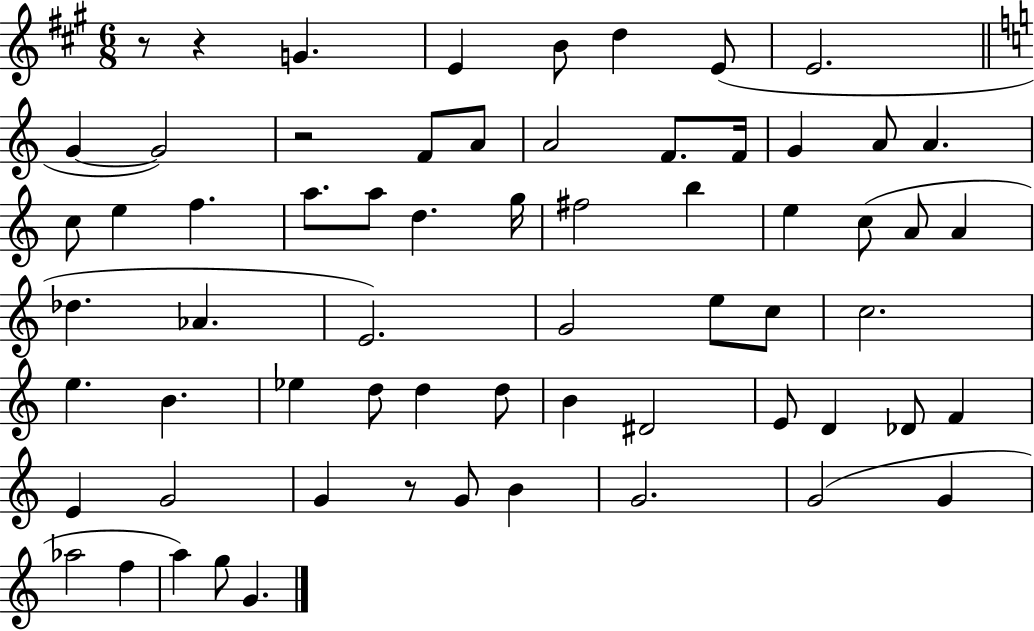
R/e R/q G4/q. E4/q B4/e D5/q E4/e E4/h. G4/q G4/h R/h F4/e A4/e A4/h F4/e. F4/s G4/q A4/e A4/q. C5/e E5/q F5/q. A5/e. A5/e D5/q. G5/s F#5/h B5/q E5/q C5/e A4/e A4/q Db5/q. Ab4/q. E4/h. G4/h E5/e C5/e C5/h. E5/q. B4/q. Eb5/q D5/e D5/q D5/e B4/q D#4/h E4/e D4/q Db4/e F4/q E4/q G4/h G4/q R/e G4/e B4/q G4/h. G4/h G4/q Ab5/h F5/q A5/q G5/e G4/q.